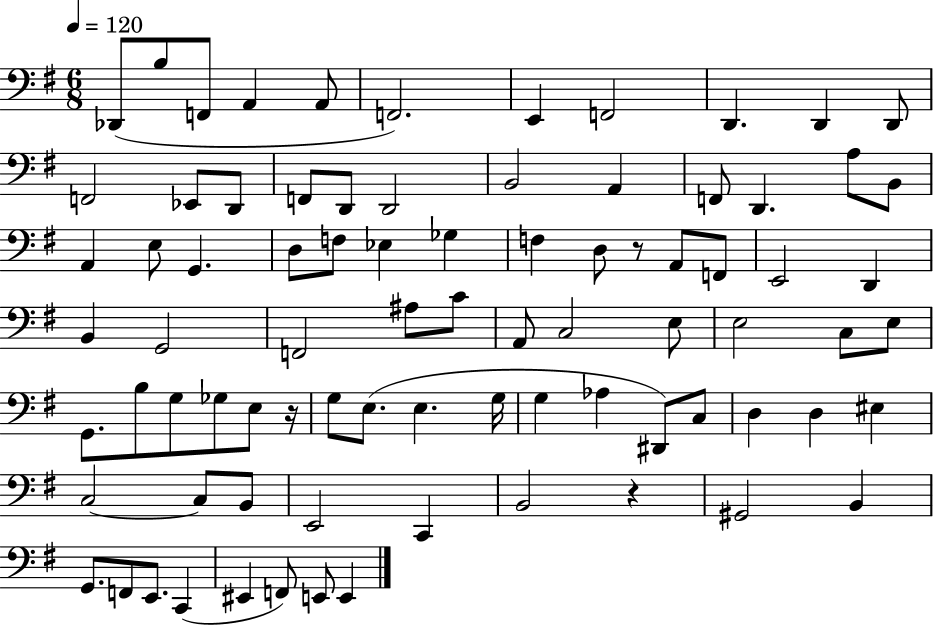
Db2/e B3/e F2/e A2/q A2/e F2/h. E2/q F2/h D2/q. D2/q D2/e F2/h Eb2/e D2/e F2/e D2/e D2/h B2/h A2/q F2/e D2/q. A3/e B2/e A2/q E3/e G2/q. D3/e F3/e Eb3/q Gb3/q F3/q D3/e R/e A2/e F2/e E2/h D2/q B2/q G2/h F2/h A#3/e C4/e A2/e C3/h E3/e E3/h C3/e E3/e G2/e. B3/e G3/e Gb3/e E3/e R/s G3/e E3/e. E3/q. G3/s G3/q Ab3/q D#2/e C3/e D3/q D3/q E#3/q C3/h C3/e B2/e E2/h C2/q B2/h R/q G#2/h B2/q G2/e. F2/e E2/e. C2/q E#2/q F2/e E2/e E2/q